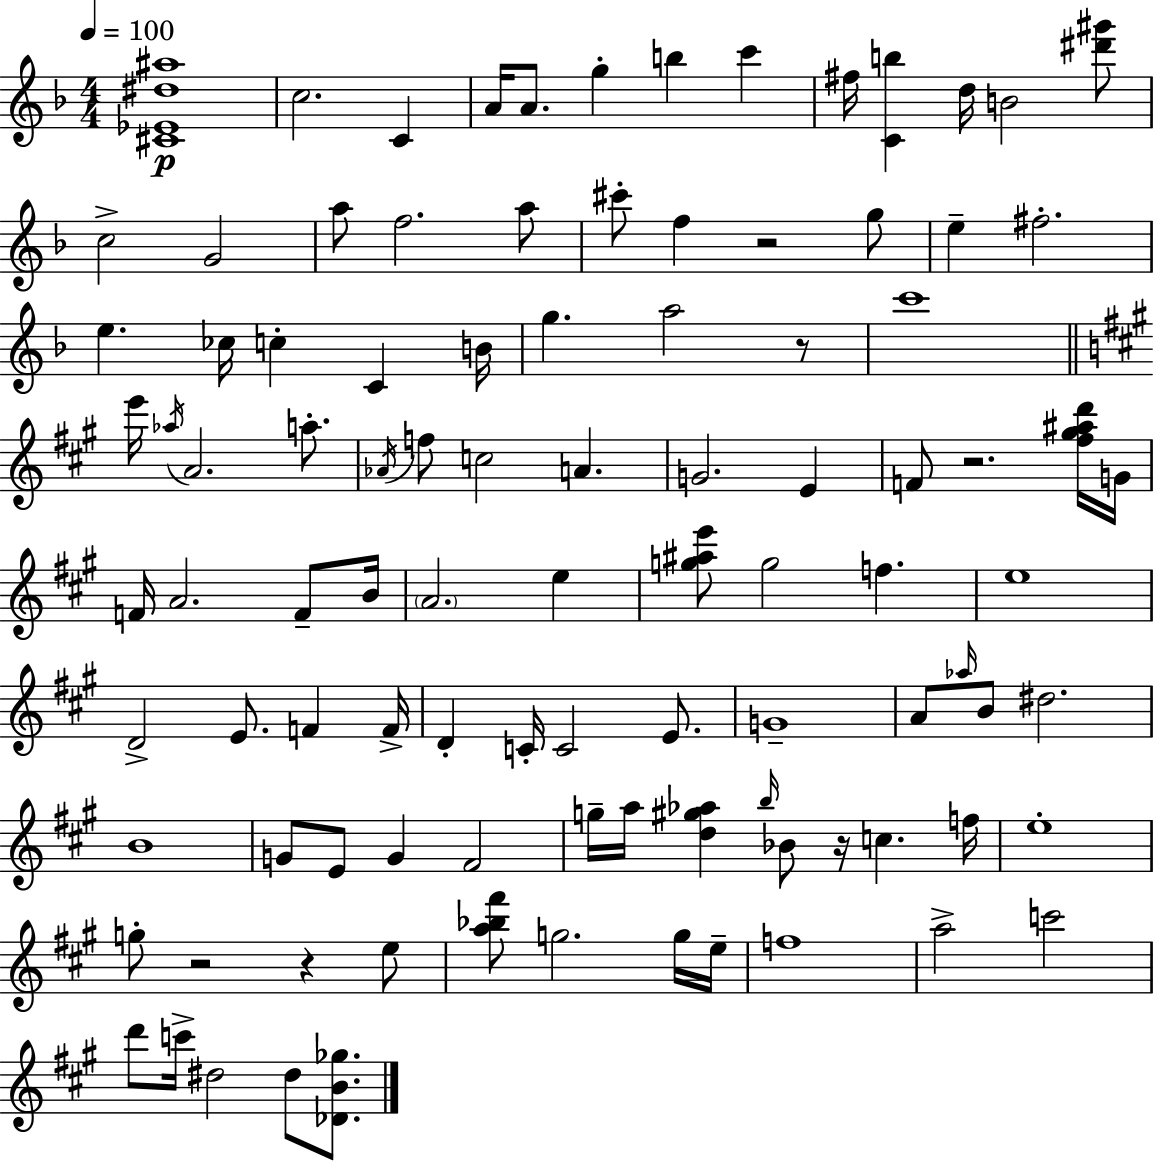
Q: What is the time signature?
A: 4/4